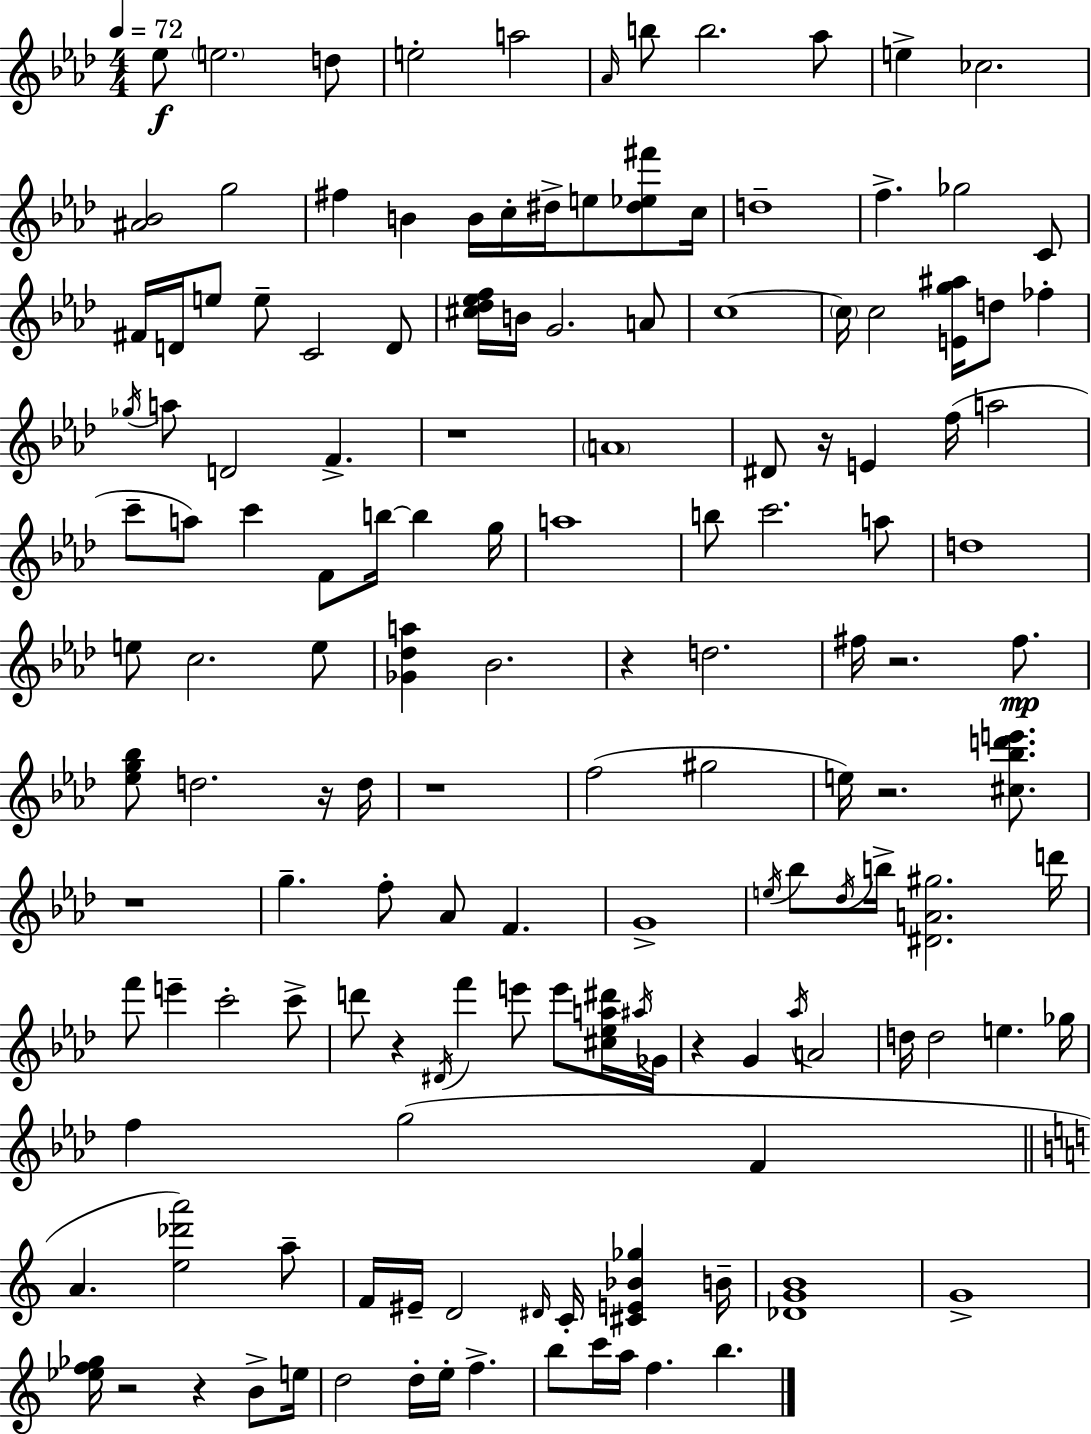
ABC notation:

X:1
T:
M:4/4
L:1/8
Q:1/4=72
K:Ab
!f!e =e6 =d | .=e4 =a4 | {A/2} =b =b6 a | !accent!=e2 _c6 |
[^AB]4 g4 | ^f2 =B2 =B/2 .c/2 !accent!^d/2 =e [^d_e^f'] c/2 | !tenuto!=d8 | !accent!f3 _g4 C |
^F/2 =D/2 =e !tenuto!=e C4 =D | [^cdef]/2 =B/2 G6 =A | c8- | c/2 c4 [=Eg^a]/2 =d ._f2 |
{/_g/2} =a =D4 !accent!F3 | z8 | =A8 | ^D z/2 =E2 (f/2 =a4 |
!tenuto!c' =a) c'2 F =b/2- =b2 g/2 | =a8 | =b c'6 =a | =d8 |
=e c6 =e | [_Gd=a]2 B6 | z2 =d6 | ^f/2 z6 !mp!^f3/2 |
[egb] =d6 z/2 =d/2 | z8 | (f4 ^g4 | =e/2) z6 [^cb=d'=e']3/2 |
z8 | !tenuto!g3 .f A F3 | !accent!G8 | {/=e/2} b {/d/2} !accent!=b/2 [^D=A^g]6 =d'/2 |
f' !tenuto!=e'2 .c'4 !accent!c' | =d' z2 {/^D/2} f'2 =e' =e' [^c_e=a^d']/2 {/^a/2} _G/2 | z2 G2 {/a/2} =A4 | =d/2 =d4 =e3 _g/2 |
f2 (g4 F2 ||
K:C
A3 [e_d'a']4) !tenuto!a | F/2 !tenuto!^E/2 D4 {^D/2} .C/2 [^C=E_B_g]2 !tenuto!=B/2 | [_DGB]8 | !accent!G8 |
[_ef_g]/2 z4 z2 !accent!B =e/2 | d4 .d/2 .e/2 !accent!f3 | b c'/2 a/2 f3 b3 |]